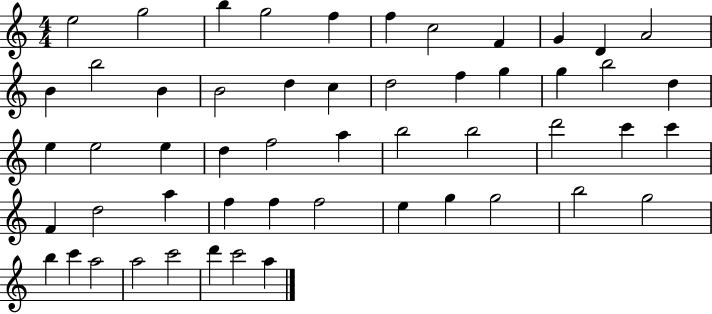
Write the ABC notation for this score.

X:1
T:
M:4/4
L:1/8
K:C
e4 g4 | b2 g4 f2 | f2 c4 F2 | G2 D2 A4 |
B2 b4 B2 | B4 d2 c2 | d4 f2 g2 | g2 b4 d2 |
e2 e4 e2 | d2 f4 a2 | b4 b4 | d'4 c'2 c'2 |
F2 d4 a2 | f2 f2 f4 | e2 g2 g4 | b4 g4 |
b2 c'2 a4 | a4 c'4 | d'2 c'4 a2 |]